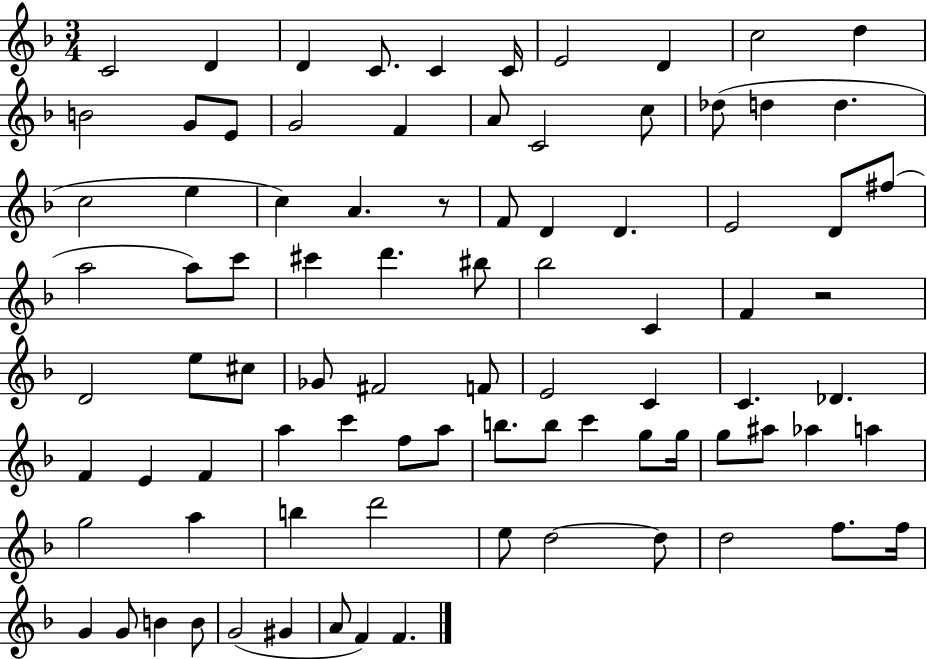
{
  \clef treble
  \numericTimeSignature
  \time 3/4
  \key f \major
  c'2 d'4 | d'4 c'8. c'4 c'16 | e'2 d'4 | c''2 d''4 | \break b'2 g'8 e'8 | g'2 f'4 | a'8 c'2 c''8 | des''8( d''4 d''4. | \break c''2 e''4 | c''4) a'4. r8 | f'8 d'4 d'4. | e'2 d'8 fis''8( | \break a''2 a''8) c'''8 | cis'''4 d'''4. bis''8 | bes''2 c'4 | f'4 r2 | \break d'2 e''8 cis''8 | ges'8 fis'2 f'8 | e'2 c'4 | c'4. des'4. | \break f'4 e'4 f'4 | a''4 c'''4 f''8 a''8 | b''8. b''8 c'''4 g''8 g''16 | g''8 ais''8 aes''4 a''4 | \break g''2 a''4 | b''4 d'''2 | e''8 d''2~ d''8 | d''2 f''8. f''16 | \break g'4 g'8 b'4 b'8 | g'2( gis'4 | a'8 f'4) f'4. | \bar "|."
}